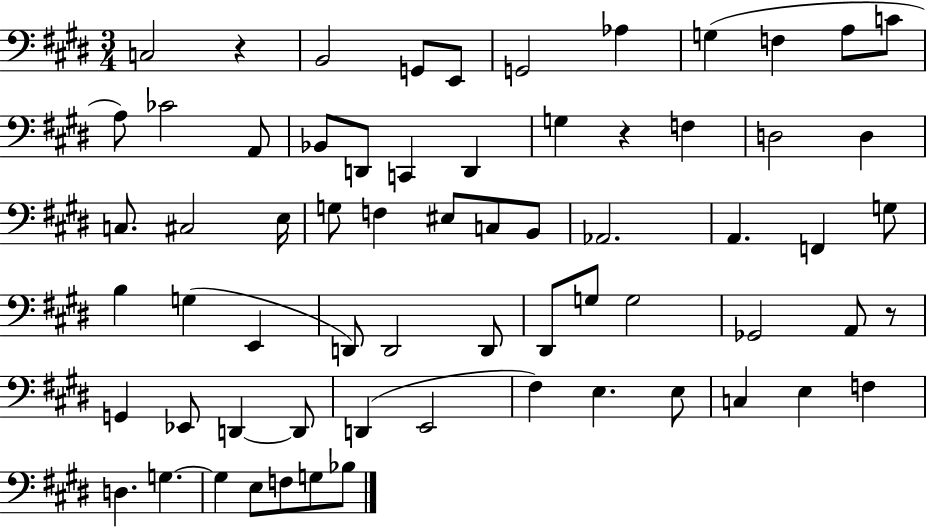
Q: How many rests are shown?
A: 3